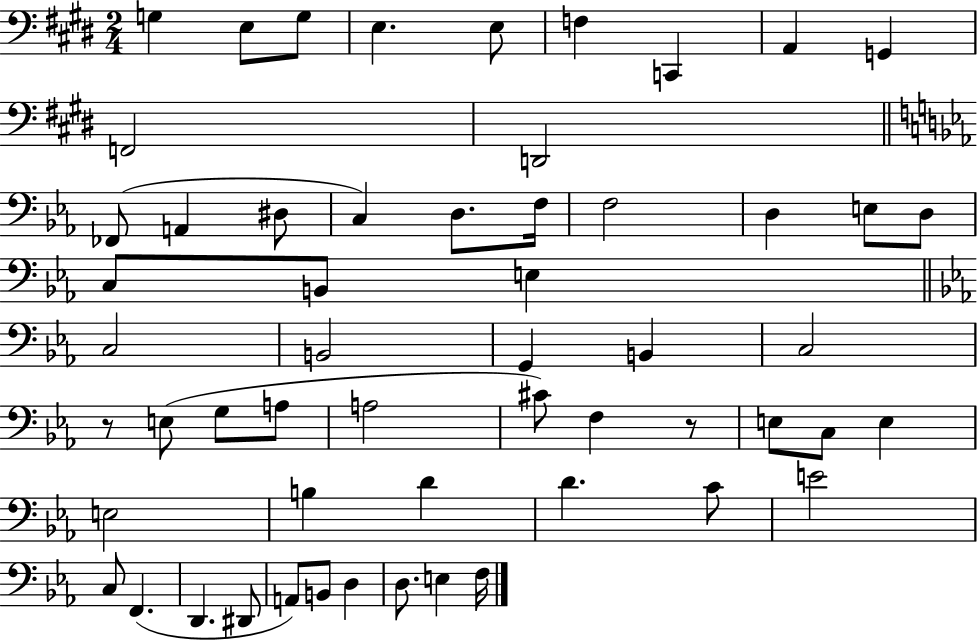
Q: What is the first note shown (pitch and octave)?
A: G3